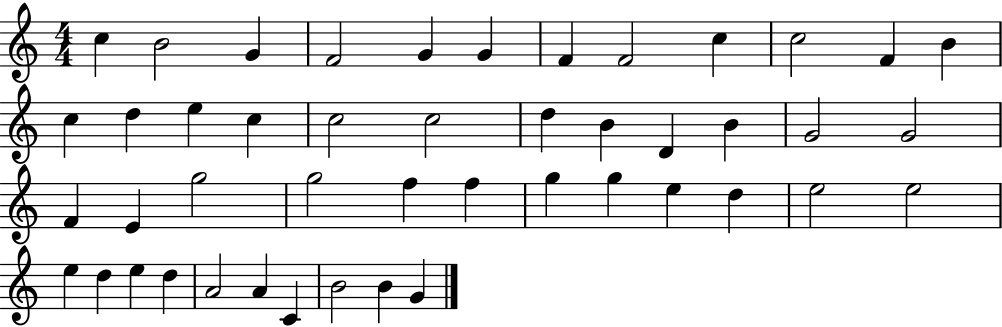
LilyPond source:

{
  \clef treble
  \numericTimeSignature
  \time 4/4
  \key c \major
  c''4 b'2 g'4 | f'2 g'4 g'4 | f'4 f'2 c''4 | c''2 f'4 b'4 | \break c''4 d''4 e''4 c''4 | c''2 c''2 | d''4 b'4 d'4 b'4 | g'2 g'2 | \break f'4 e'4 g''2 | g''2 f''4 f''4 | g''4 g''4 e''4 d''4 | e''2 e''2 | \break e''4 d''4 e''4 d''4 | a'2 a'4 c'4 | b'2 b'4 g'4 | \bar "|."
}